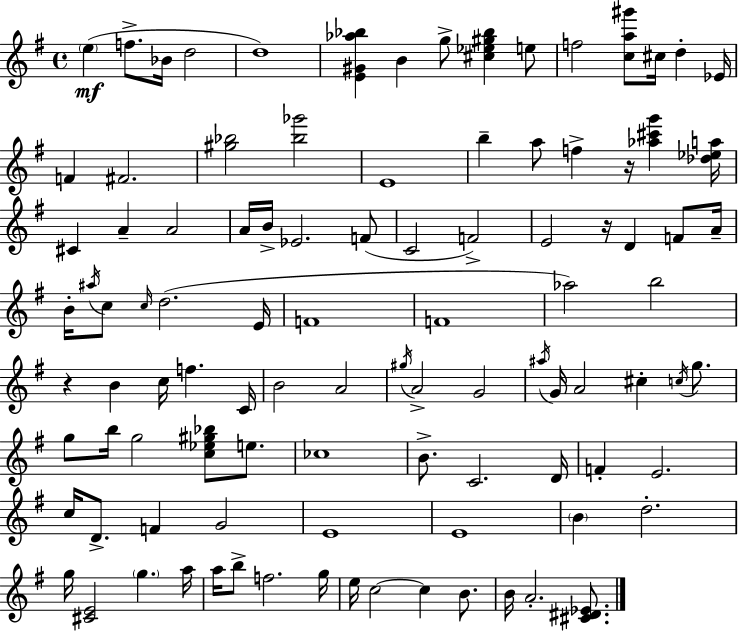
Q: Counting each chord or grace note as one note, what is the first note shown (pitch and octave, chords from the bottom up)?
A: E5